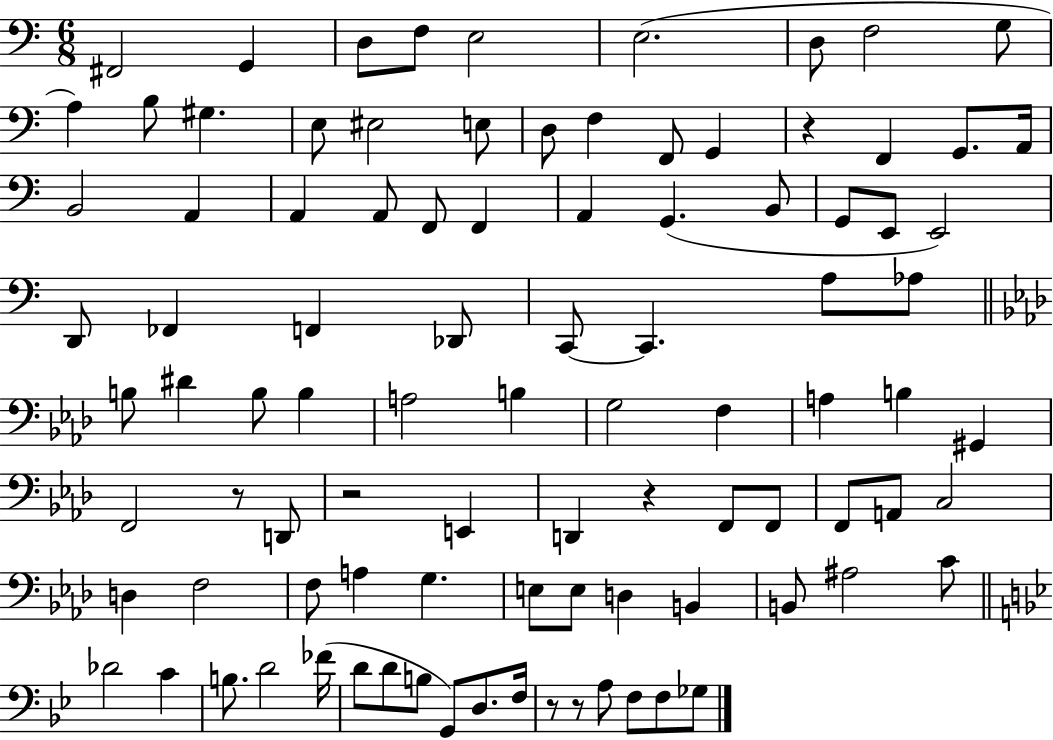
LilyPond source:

{
  \clef bass
  \numericTimeSignature
  \time 6/8
  \key c \major
  fis,2 g,4 | d8 f8 e2 | e2.( | d8 f2 g8 | \break a4) b8 gis4. | e8 eis2 e8 | d8 f4 f,8 g,4 | r4 f,4 g,8. a,16 | \break b,2 a,4 | a,4 a,8 f,8 f,4 | a,4 g,4.( b,8 | g,8 e,8 e,2) | \break d,8 fes,4 f,4 des,8 | c,8~ c,4. a8 aes8 | \bar "||" \break \key aes \major b8 dis'4 b8 b4 | a2 b4 | g2 f4 | a4 b4 gis,4 | \break f,2 r8 d,8 | r2 e,4 | d,4 r4 f,8 f,8 | f,8 a,8 c2 | \break d4 f2 | f8 a4 g4. | e8 e8 d4 b,4 | b,8 ais2 c'8 | \break \bar "||" \break \key g \minor des'2 c'4 | b8. d'2 fes'16( | d'8 d'8 b8 g,8) d8. f16 | r8 r8 a8 f8 f8 ges8 | \break \bar "|."
}